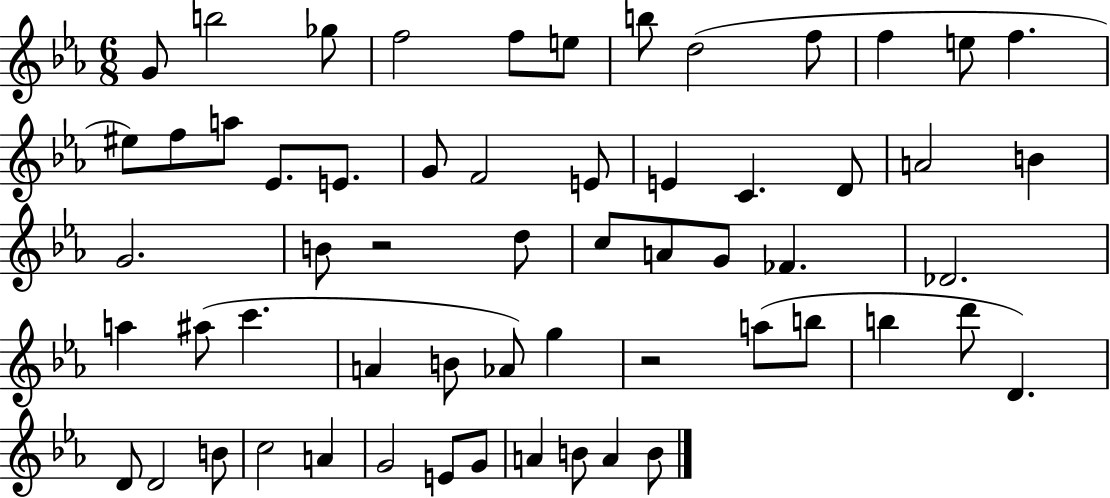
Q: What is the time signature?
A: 6/8